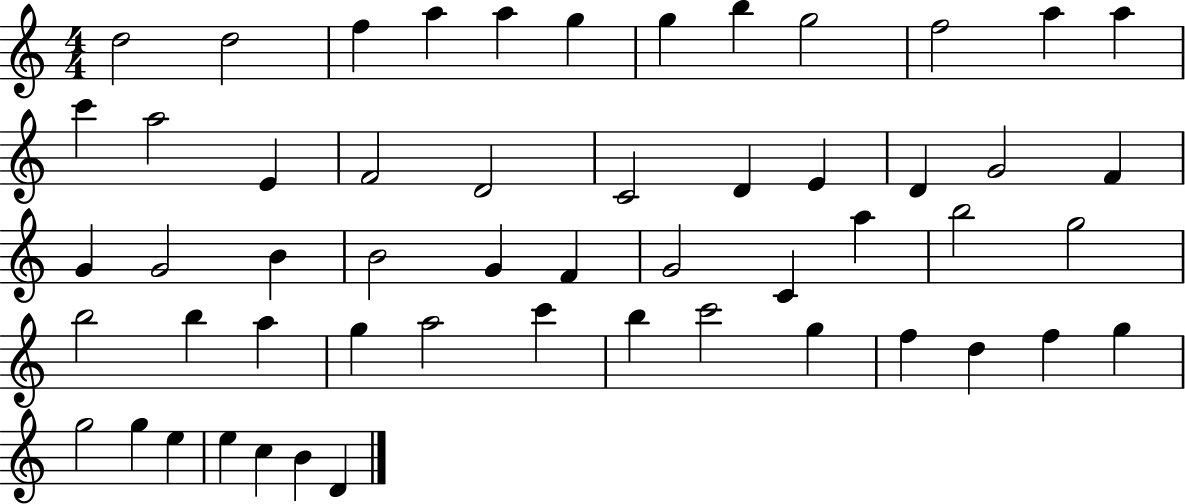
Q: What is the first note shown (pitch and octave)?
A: D5